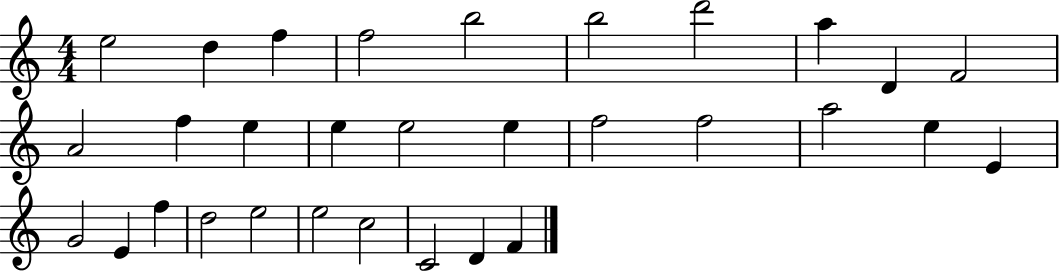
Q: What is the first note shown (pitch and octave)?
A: E5